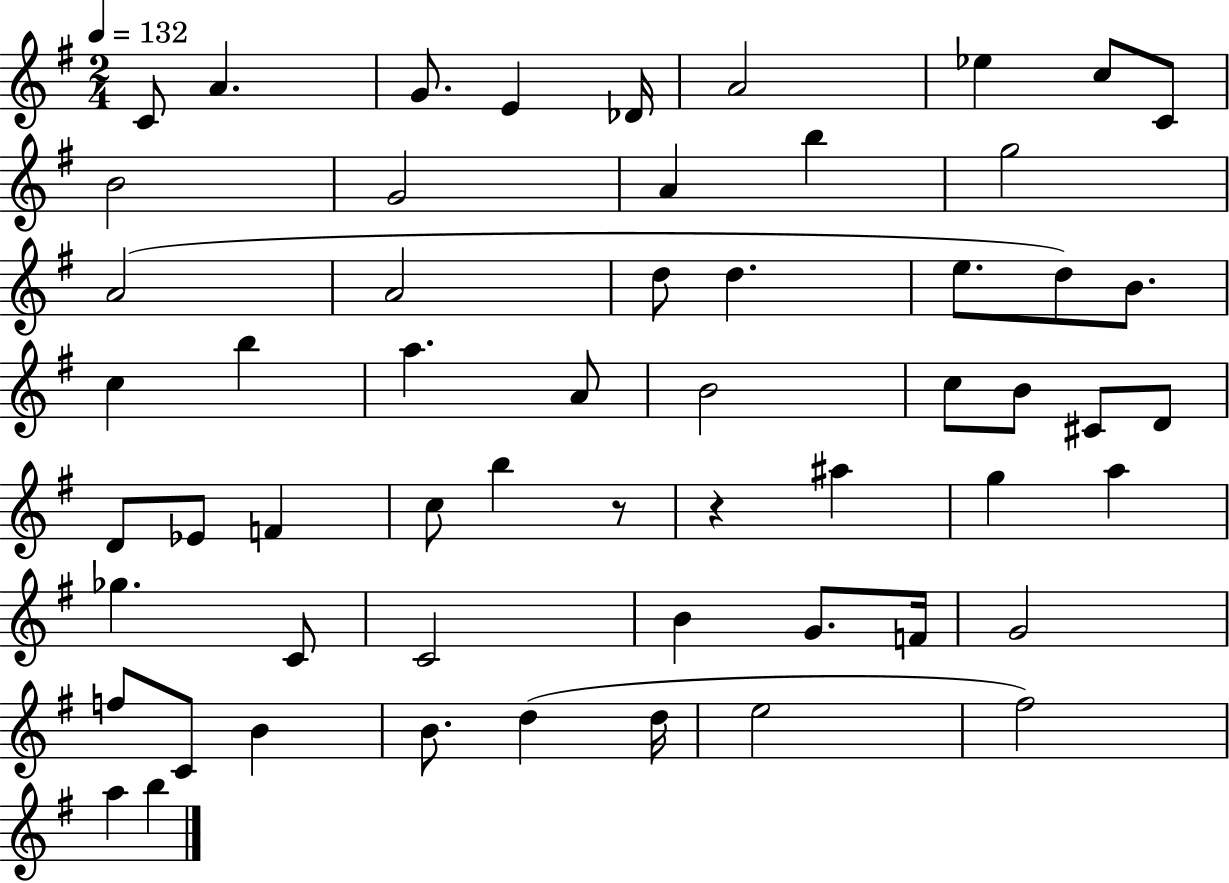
C4/e A4/q. G4/e. E4/q Db4/s A4/h Eb5/q C5/e C4/e B4/h G4/h A4/q B5/q G5/h A4/h A4/h D5/e D5/q. E5/e. D5/e B4/e. C5/q B5/q A5/q. A4/e B4/h C5/e B4/e C#4/e D4/e D4/e Eb4/e F4/q C5/e B5/q R/e R/q A#5/q G5/q A5/q Gb5/q. C4/e C4/h B4/q G4/e. F4/s G4/h F5/e C4/e B4/q B4/e. D5/q D5/s E5/h F#5/h A5/q B5/q